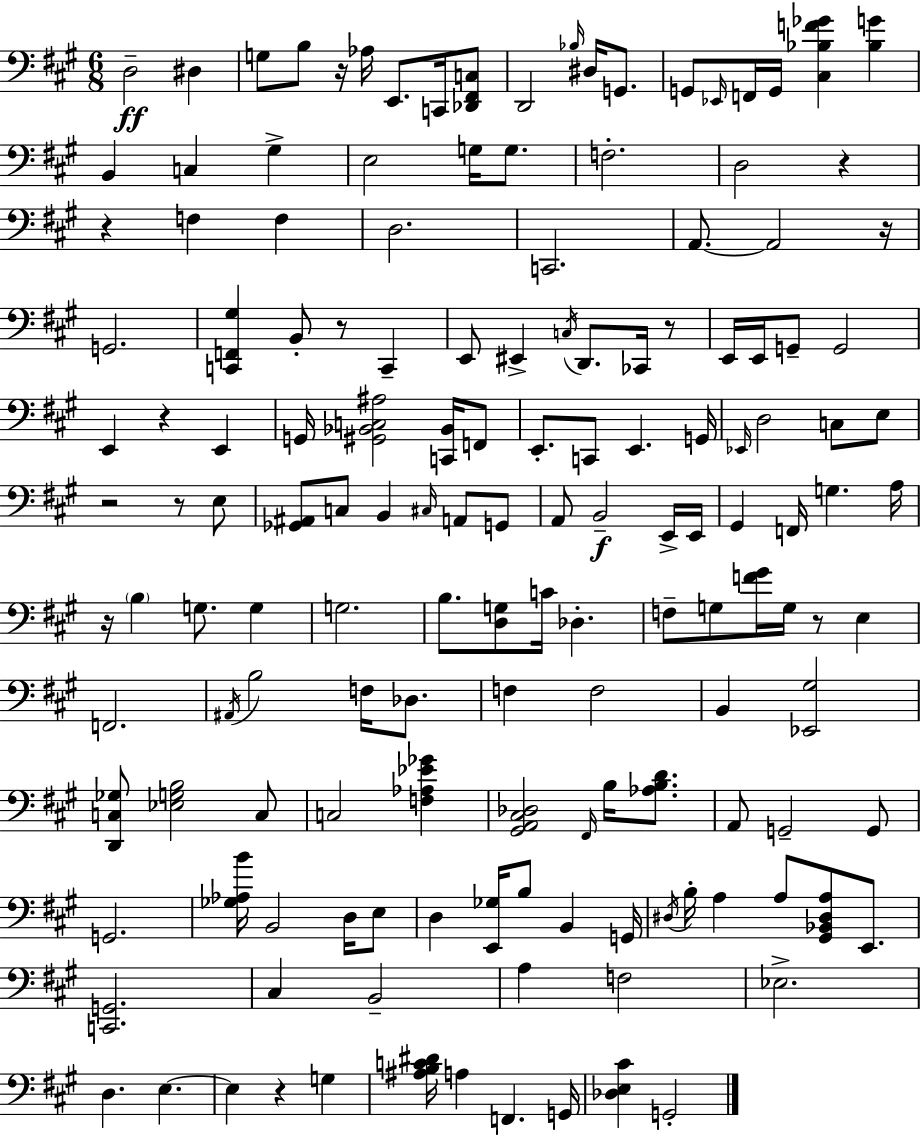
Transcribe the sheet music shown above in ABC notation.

X:1
T:
M:6/8
L:1/8
K:A clef=bass
!ff!!tenuto!D,4 ^D,2 | =G, B, z/2 _A,/2 E,,3/2 =C,,/2 [_D,,F,,=C,] | D,,4 {_B,/2} ^D,/2 =G,,3/2 | =G,, {_E,,/2} =F,,/2 =G,,/2 [C,_B,=F_G]2 [_B,=G]2 |
B,,2 =C,2 !accent!G,2 | E,4 =G,/2 =G,3/2 | .=F,6 | D,4 z2 |
z2 =F,2 =F,2 | D,6 | =C,,6 | A,,3/2- A,,4 z/2 |
=G,,6 | [=C,,=F,,G,]2 .B,, z !tenuto!=C,,2 | E,, !accent!^E,,2 {/=C,/2} D,,3/2 _C,,/2 z | E,,/2 E,,/2 !tenuto!=G,, =G,,4 |
E,,2 z2 E,,2 | =G,,/2 [^G,,_B,,=C,^A,]4 [=C,,_B,,]/2 =F,, | .E,,3/2 =C,, E,,3 =G,,/2 | {_E,,/2} D,4 =C, =E, |
z4 z E, | [_G,,^A,,] =C, B,,2 {^C,/2} =A,, =G,, | A,, !f!!tenuto!B,,4 !accent!E,,/2 E,,/2 | G,,2 =F,,/2 =G,3 A,/2 |
z/2 B,2 =G,3/2 =G,2 | =G,6 | B,3/2 [D,=G,] =C/2 ._D,3 | !tenuto!=F, =G, [=F^G]/2 =G,/2 z E,2 |
=F,,6 | {/^A,,/2} B,4 =F,/2 _D,3/2 | =F,2 =F,4 | B,,2 [_E,,G,]4 |
[D,,=C,_G,] [_E,=G,B,]4 =C, | =C,4 [=F,_A,_E_G]2 | [G,,A,,C,_D,]4 {F,,/2} B,/2 [_A,B,=D]3/2 | A,, !tenuto!=G,,4 =G,, |
=G,,6 | [_G,_A,B]/2 B,,4 D,/2 E, | D,2 [E,,_G,]/2 B, B,,2 =G,,/2 | {/^D,/2} .B,/2 A,2 A, [G,,_B,,^D,A,] E,,3/2 |
[=C,,=G,,]6 | C,2 !tenuto!B,,4 | A,2 =F,4 | !accent!_E,6 |
D,3 E,3- | E,2 z2 =G,2 | [^A,B,=C^D]/2 =A,2 =F,,3 =G,,/2 | [_D,E,C]2 .=G,,4 |]